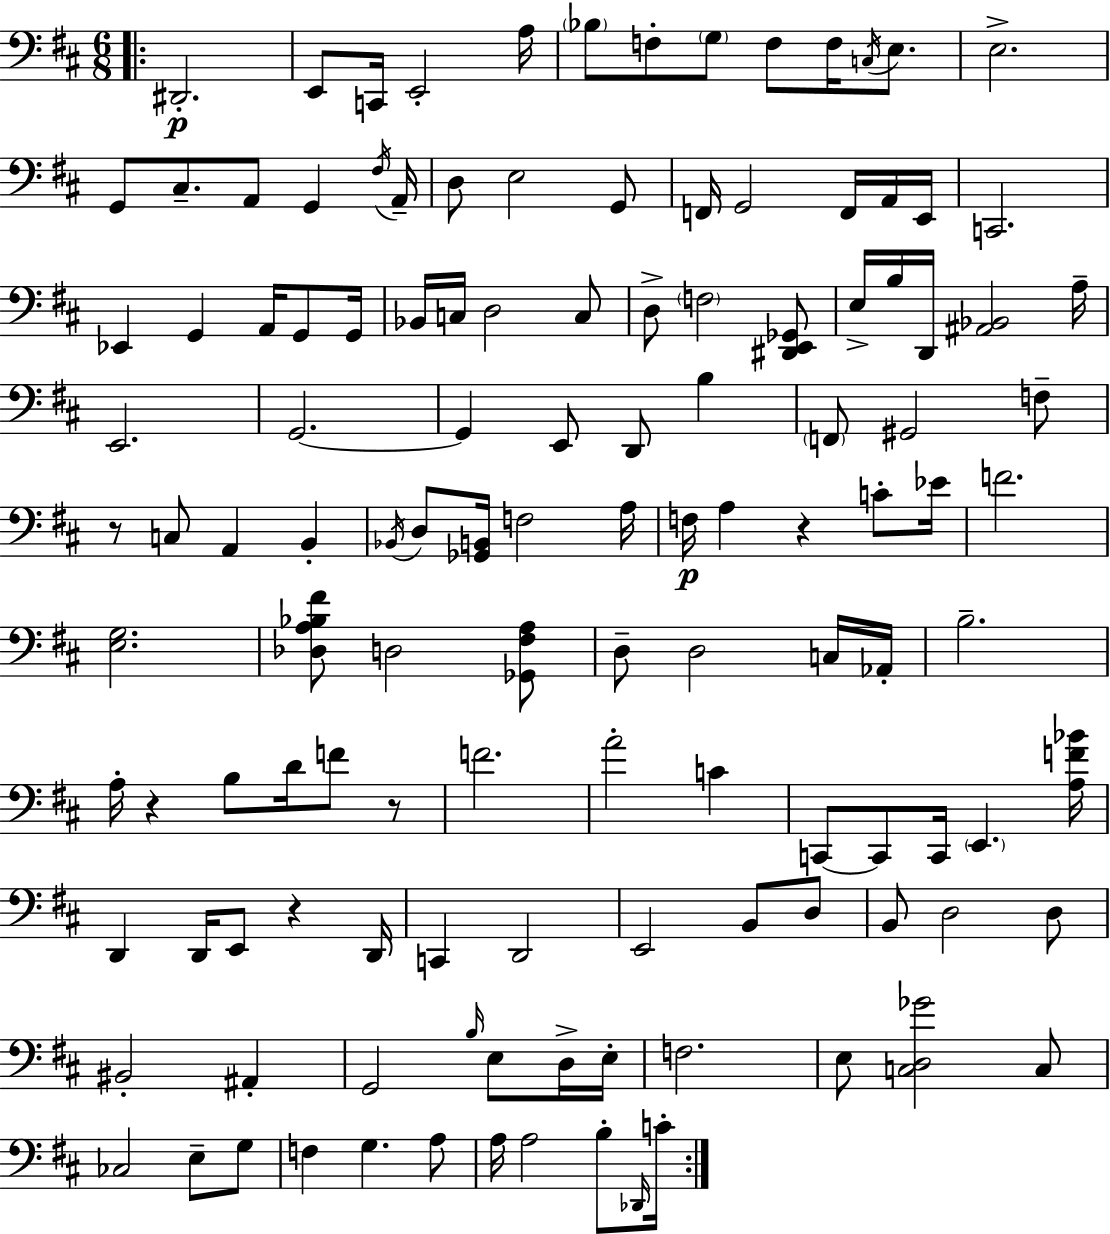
X:1
T:
M:6/8
L:1/8
K:D clef=bass
|: !p!.^D,,6 | E,, =C,,/2 .E,,4 A,/2 | _B, .=F, G, =F, =F,/2 {/=C,/2} E,3/2 | !accent!E,6 |
G,, !tenuto!C,3/2 A,, G,,2 {/F,/2} !tenuto!A,,/2 | D, E,4 G,, | =F,,/2 G,,4 =F,,/2 A,,/2 E,,/2 | =C,,6 |
_E,,2 G,,2 A,,/2 G,, G,,/2 | _B,,/2 =C,/2 D,4 =C, | !accent!D, =F,4 [^D,,E,,_G,,] | !accent!E,/2 B,/2 D,,/2 [^A,,_B,,]4 !tenuto!=A,/2 |
E,,6 | G,,6- | G,,2 E,, D,, B,2 | =F,, ^G,,4 !tenuto!=F, |
z =C, A,,2 .B,,2 | {/_B,,/2} D, [_G,,=B,,]/2 =F,4 A,/2 | !p!=F,/2 A,2 z2 .=C _E/2 | =F6 |
[E,G,]6 | [_D,A,_B,F] =D,4 [_G,,F,A,] | !tenuto!D, D,4 =C,/2 ._A,,/2 | !tenuto!B,6 |
.A,/2 z2 B, D/2 =F z | =F6 | .A4 =C2 | =C,,- =C,, =C,,/2 E,,3 [A,=F_B]/2 |
D,,2 D,,/2 E,, z2 D,,/2 | =C,,2 D,,4 | E,,4 B,, D, | B,, D,4 D, |
.^B,,4 .^A,,2 | G,,4 {B,/2} E, !accent!D,/2 .E,/2 | =F,6 | E, [=C,D,_G]4 =C, |
_C,4 !tenuto!E, G, | =F,2 G,3 A, | A,/2 A,4 .B, {_D,,/2} .=C/2 :|